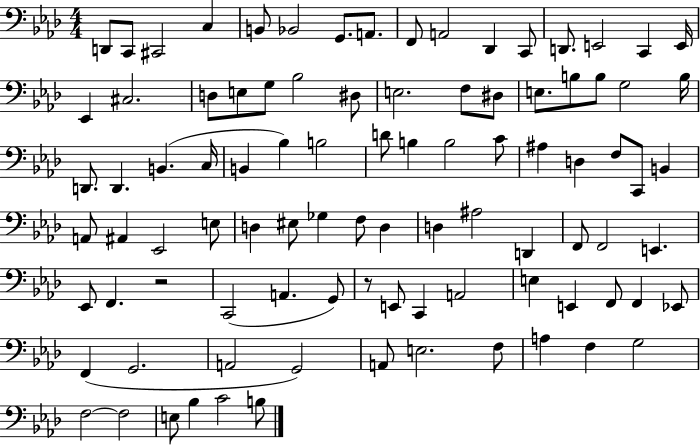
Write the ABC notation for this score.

X:1
T:
M:4/4
L:1/8
K:Ab clef=bass
=D,, C,, ^C,,4 =C,2 | =B,, _B,,4 G,,3/2 =A,,3/2 | F,, =A,,4 D,,2 C,, | =D,,3/2 =E,,4 C,,2 =E,,/2 |
E,,2 ^C,6 | =D, =E, G, B,4 ^D, | =E,6 F, ^D, | =E,3/2 =B, =B, G,4 =B,/2 |
=D,,3/2 =D,,3 (=B,,3 C,/2 | =B,,2 _B,2) =B,4 | =D =B,2 =B,4 C | ^A,2 =D,2 F, C,, =B,,2 |
=A,, ^A,,2 E,,4 =E, | =D,2 ^E, _G,2 F, =D,2 | =D,2 ^A,4 =D,,2 | F,, F,,4 =E,,3 |
E,, F,,3 z4 | (C,,4 =A,,3 G,,) | z =E,, C,,2 =A,,4 | =E,2 =E,,2 F,, F,,2 _E,, |
(F,,2 G,,6 | =A,,4 G,,4) | =A,, =E,6 F, | =A,2 F,2 G,4 |
F,4- F,4 | =E, B,2 C4 =B, |]